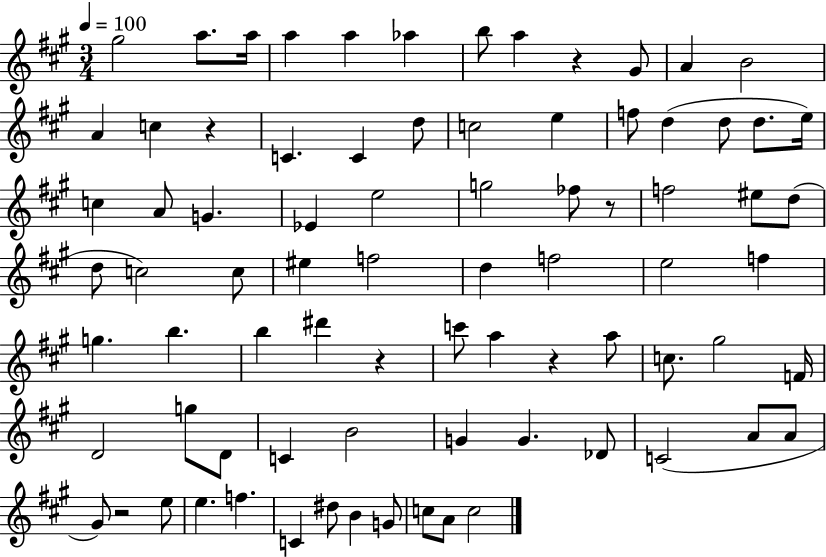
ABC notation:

X:1
T:
M:3/4
L:1/8
Q:1/4=100
K:A
g4 a3/2 a/2 | a2 a2 _a2 | b a2 z2 G | A2 B4 |
A2 =c2 z2 | =C3 =C2 d | =c4 e2 | =f (d2 d d3/2 e/2) |
=c2 A =G3 | _E2 =e4 | =g4 _f z | =f4 ^e (d |
d =c4) =c | ^e2 =f4 | d2 =f4 | e4 =f2 |
=g3 b3 | b2 ^d'2 z2 | =c' a2 z2 a | =c3/2 g4 =F/2 |
D4 =g D | =C2 B4 | =G2 =G3 _D | (=C4 A A |
G) z4 e | e3 =f3 | =C2 ^d B2 =G | =c A =c4 |]